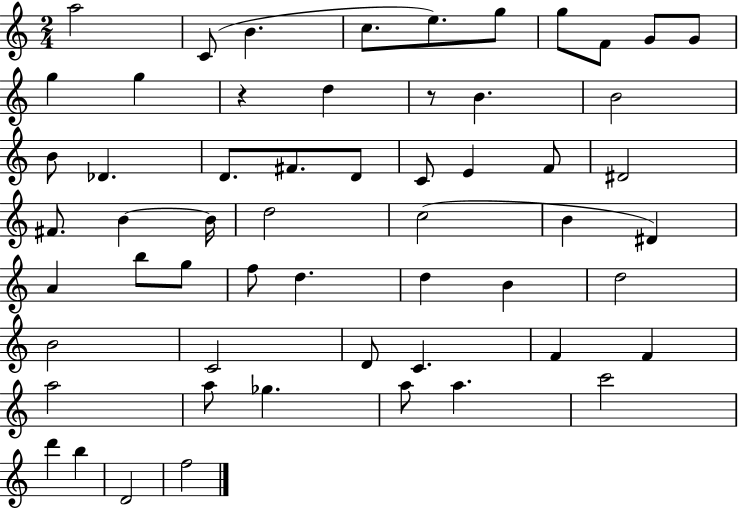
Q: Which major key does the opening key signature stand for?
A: C major